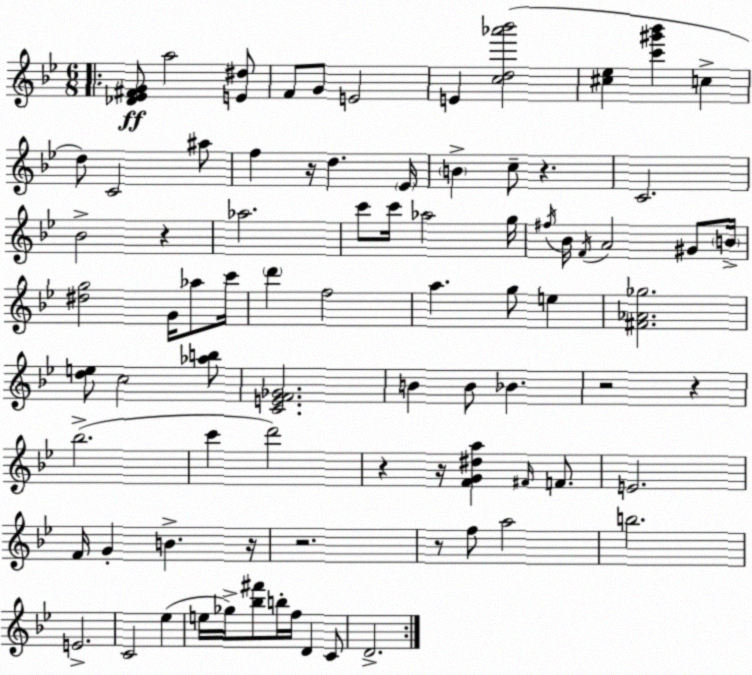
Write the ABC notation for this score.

X:1
T:
M:6/8
L:1/8
K:Gm
|: !ff![_DE^FG] a4 [=E^d] | F G =E4 | =E2 ([cd_a'b']4 | [^ce]2 [=c'^g'b']2 !accent!=c2 |
d) C4 ^a | f2 z/2 d3 E/2 | !accent!=B2 !tenuto!c z3 | C6 |
!accent!B4 z2 | _a6 | c' c'/2 _a4 g/2 | {/^f/2} B/2 {/=F/2} A4 ^G !accent!=B/2 |
[^dg]4 G/2 _a c'/2 | d'2 f4 | a3 g =e2 | [^F_A_g]6 |
[d=e] c4 [_a=b] | [C=EF_G]6 | =B2 =B _B3 | z4 z2 |
(!accent!b6 | c'2 d'4) | z2 z/2 [FG^da]2 {^F/2} =F3/2 | =E6 |
F/2 .G2 !accent!=B3 z/2 | z6 | z f a4 | =b6 |
!accent!=E6 | C4 (e2 | =e/2 !accent!_g/2) [b^f'] .=b/2 =f/2 D2 C | !accent!D6 :|